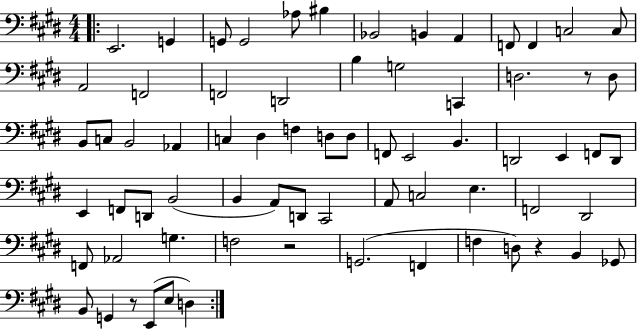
X:1
T:
M:4/4
L:1/8
K:E clef=bass
|: E,,6 =G,,2 | =G,, =G,,4 _A, ^B,2 | _B,,4 =B,,2 A,,2 | =F,, =F,,2 =C,4 =C, |
A,,4 =F,,4 | =F,,4 =D,,4 | B,2 =G,4 =C,,2 | =D,6 z =D, |
B,, =C, B,,4 _A,,2 | =C,2 D,2 =F,2 =D, =D, | =F,, E,,4 B,,3 | =D,,4 E,,2 =F,, =D,, |
E,,2 =F,, =D,, (B,,4 | B,,2 A,,) =D,, C,,4 | A,, =C,4 E,3 | =F,,4 D,,4 |
=F,, _A,,4 =G,3 | =F,4 z4 | (=G,,6 =F,,2 | =F,2 =D,) z2 B,,2 _G,, |
B,, =G,,2 z (E,, E, =D,2) :|